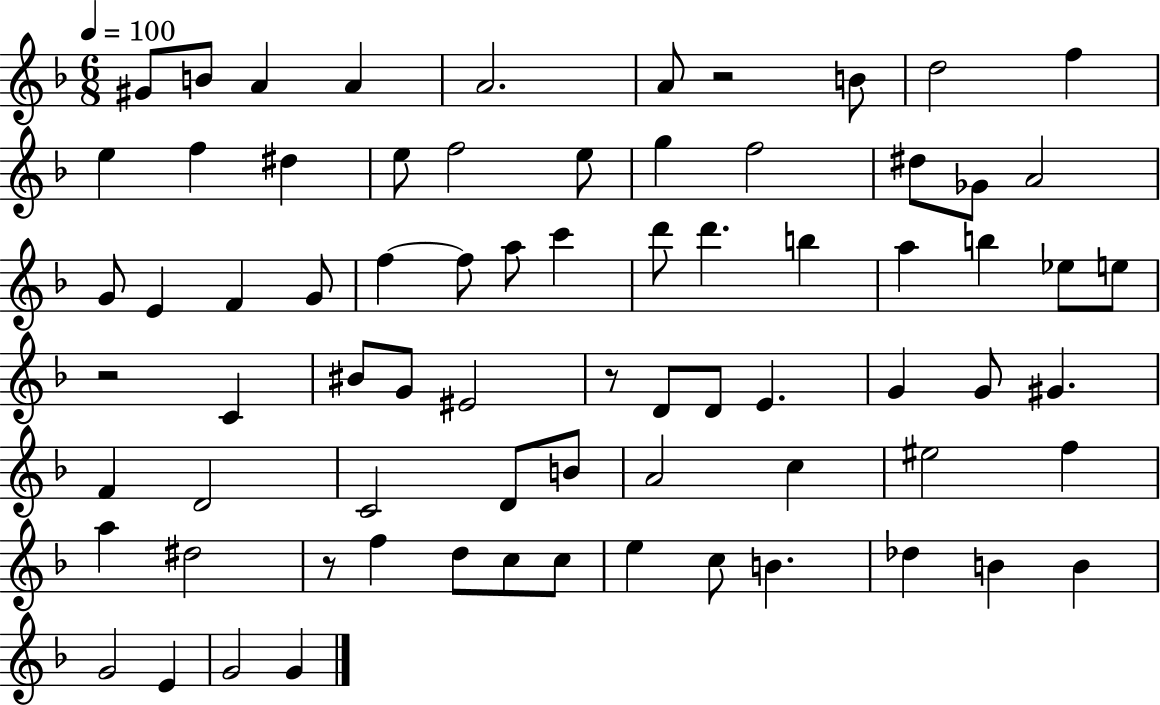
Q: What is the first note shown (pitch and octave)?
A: G#4